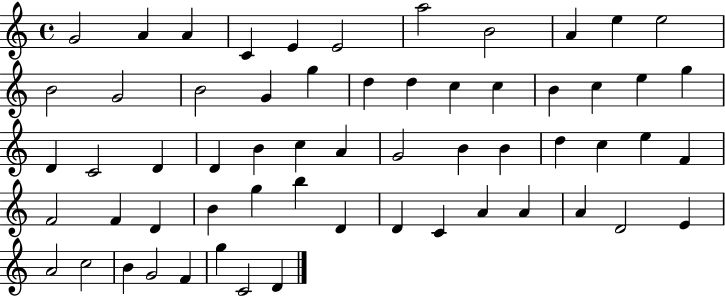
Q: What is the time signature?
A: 4/4